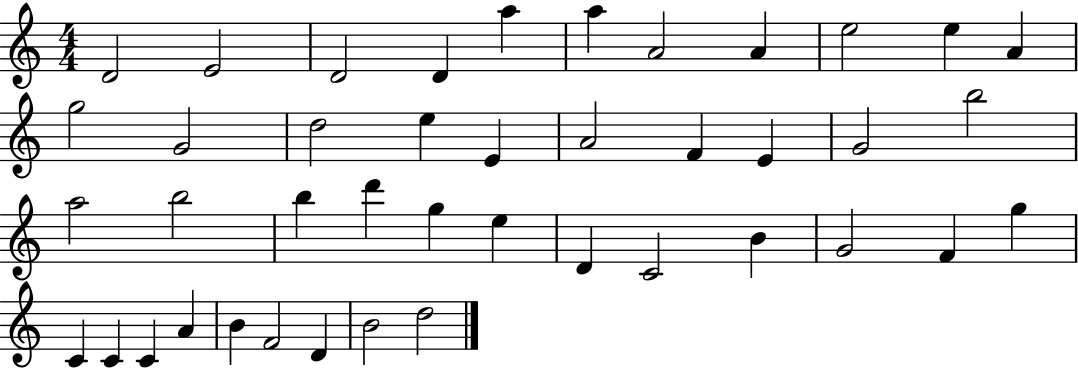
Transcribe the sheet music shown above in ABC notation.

X:1
T:
M:4/4
L:1/8
K:C
D4 E4 | D4 D2 a2 | a2 A4 A2 | e4 e2 A2 |
g4 G4 | d4 e2 E2 | A4 F2 E2 | G4 b4 |
a4 b4 | b2 d'2 g2 e2 | D2 C4 B2 | G4 F2 g2 |
C2 C2 C2 A2 | B2 F4 D2 | B4 d4 |]